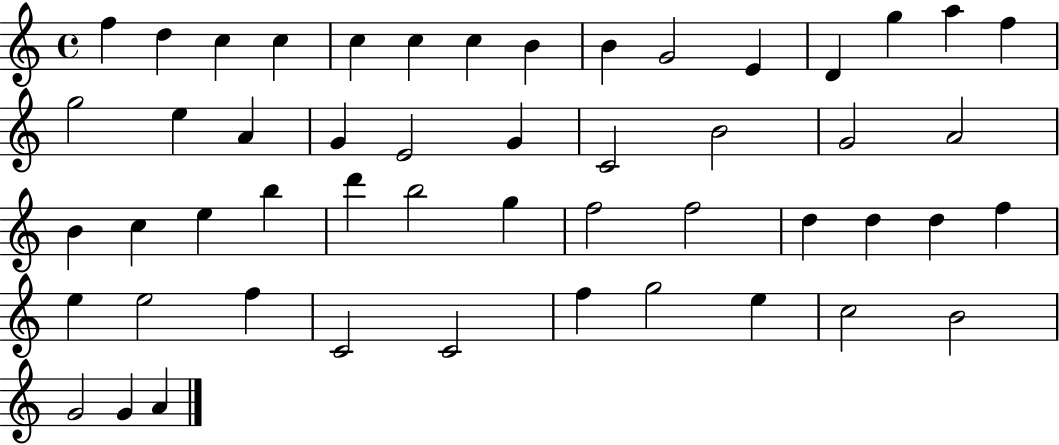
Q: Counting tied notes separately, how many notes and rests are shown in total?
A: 51